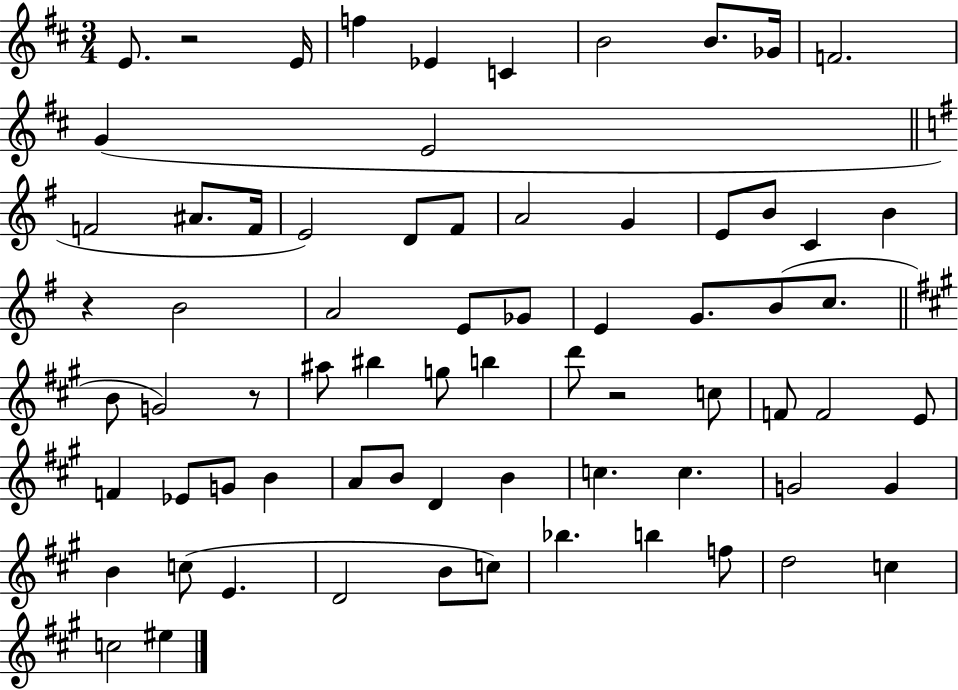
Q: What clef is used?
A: treble